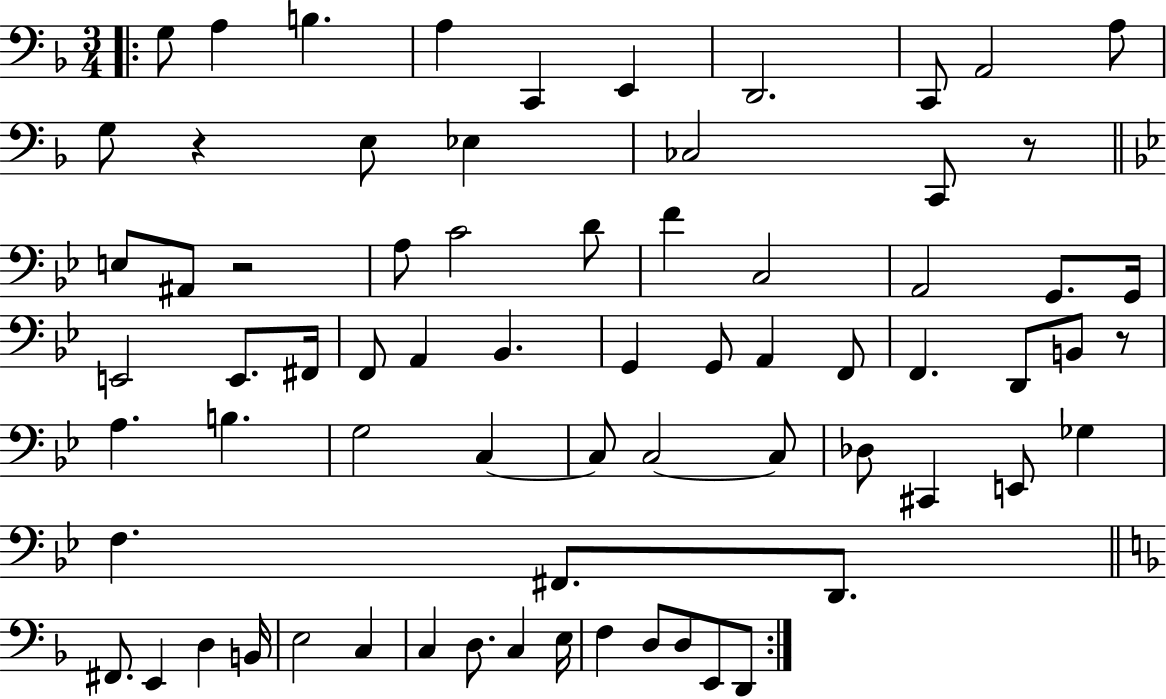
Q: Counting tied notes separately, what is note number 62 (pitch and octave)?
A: E3